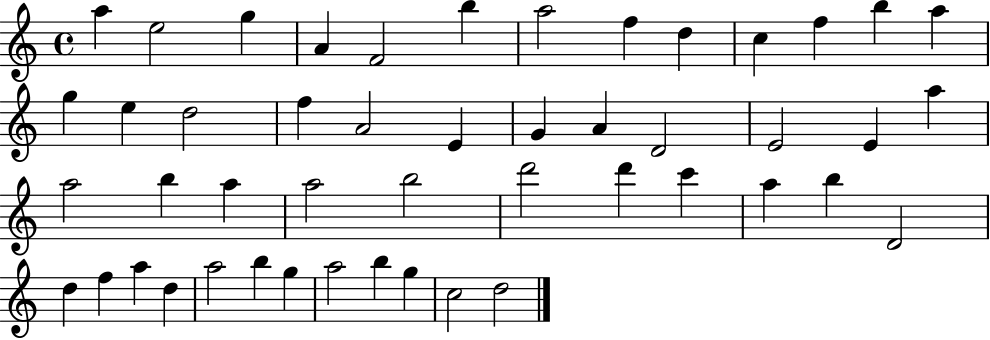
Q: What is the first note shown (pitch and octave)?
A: A5